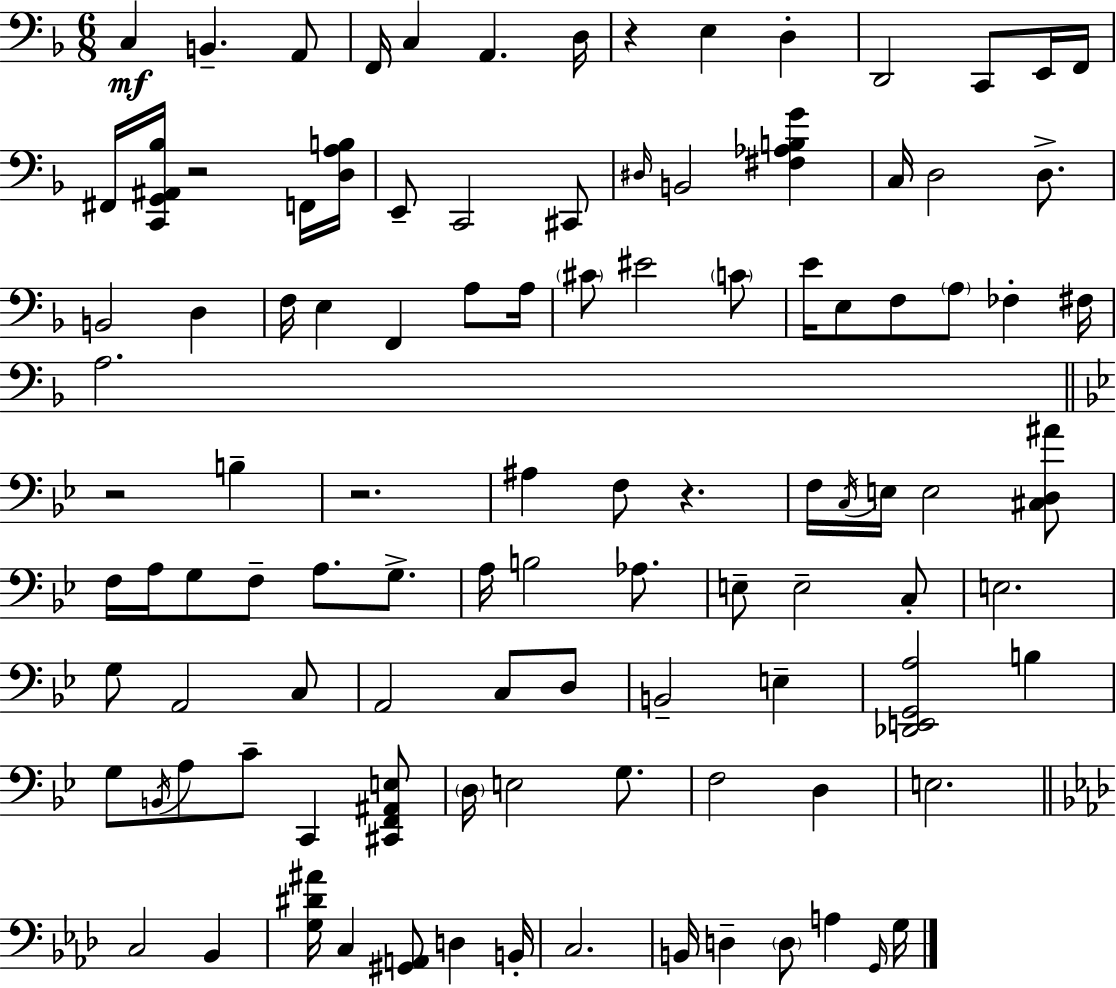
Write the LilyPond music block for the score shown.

{
  \clef bass
  \numericTimeSignature
  \time 6/8
  \key d \minor
  c4\mf b,4.-- a,8 | f,16 c4 a,4. d16 | r4 e4 d4-. | d,2 c,8 e,16 f,16 | \break fis,16 <c, g, ais, bes>16 r2 f,16 <d a b>16 | e,8-- c,2 cis,8 | \grace { dis16 } b,2 <fis aes b g'>4 | c16 d2 d8.-> | \break b,2 d4 | f16 e4 f,4 a8 a16 | \parenthesize cis'8 eis'2 \parenthesize c'8 | e'16 e8 f8 \parenthesize a8 fes4-. fis16 | \break a2. | \bar "||" \break \key bes \major r2 b4-- | r2. | ais4 f8 r4. | f16 \acciaccatura { c16 } e16 e2 <cis d ais'>8 | \break f16 a16 g8 f8-- a8. g8.-> | a16 b2 aes8. | e8-- e2-- c8-. | e2. | \break g8 a,2 c8 | a,2 c8 d8 | b,2-- e4-- | <des, e, g, a>2 b4 | \break g8 \acciaccatura { b,16 } a8 c'8-- c,4 <cis, f, ais, e>8 | \parenthesize d16 e2 g8. | f2 d4 | e2. | \break \bar "||" \break \key f \minor c2 bes,4 | <g dis' ais'>16 c4 <gis, a,>8 d4 b,16-. | c2. | b,16 d4-- \parenthesize d8 a4 \grace { g,16 } g16 | \break \bar "|."
}